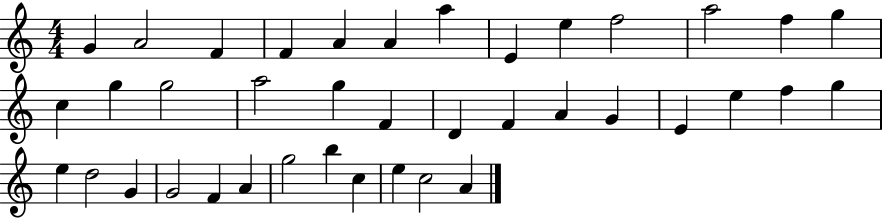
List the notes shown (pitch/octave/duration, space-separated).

G4/q A4/h F4/q F4/q A4/q A4/q A5/q E4/q E5/q F5/h A5/h F5/q G5/q C5/q G5/q G5/h A5/h G5/q F4/q D4/q F4/q A4/q G4/q E4/q E5/q F5/q G5/q E5/q D5/h G4/q G4/h F4/q A4/q G5/h B5/q C5/q E5/q C5/h A4/q